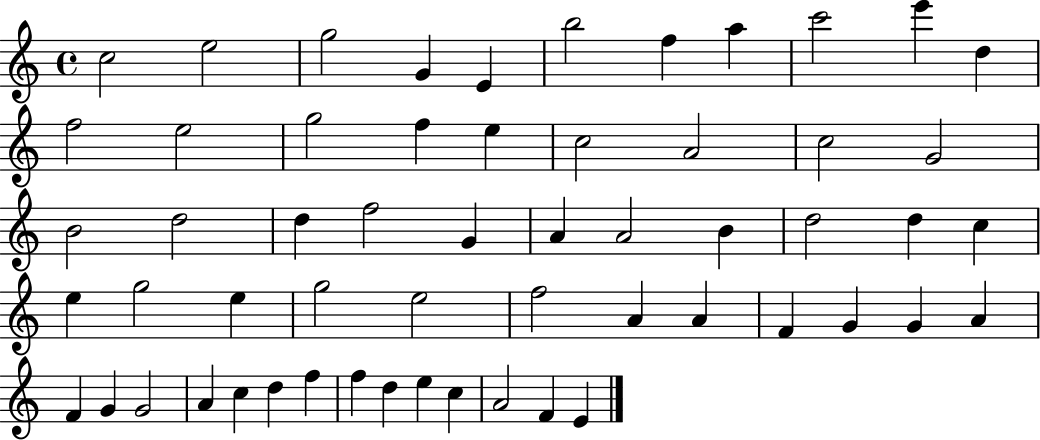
C5/h E5/h G5/h G4/q E4/q B5/h F5/q A5/q C6/h E6/q D5/q F5/h E5/h G5/h F5/q E5/q C5/h A4/h C5/h G4/h B4/h D5/h D5/q F5/h G4/q A4/q A4/h B4/q D5/h D5/q C5/q E5/q G5/h E5/q G5/h E5/h F5/h A4/q A4/q F4/q G4/q G4/q A4/q F4/q G4/q G4/h A4/q C5/q D5/q F5/q F5/q D5/q E5/q C5/q A4/h F4/q E4/q